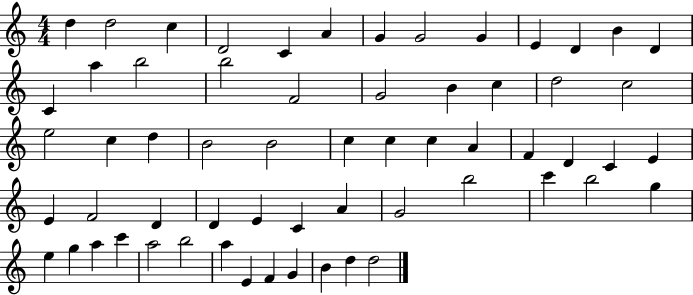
X:1
T:
M:4/4
L:1/8
K:C
d2 d4 c2 | D4 C2 A2 | G2 G4 G2 | E2 D2 B2 D2 |
C2 a2 b4 | b4 F4 | G4 B2 c2 | d4 c4 |
e4 c2 d2 | B4 B4 | c2 c2 c2 A2 | F2 D2 C2 E2 |
E2 F4 D2 | D2 E2 C2 A2 | G4 b4 | c'2 b4 g2 |
e2 g2 a2 c'2 | a4 b4 | a2 E2 F2 G2 | B2 d2 d4 |]